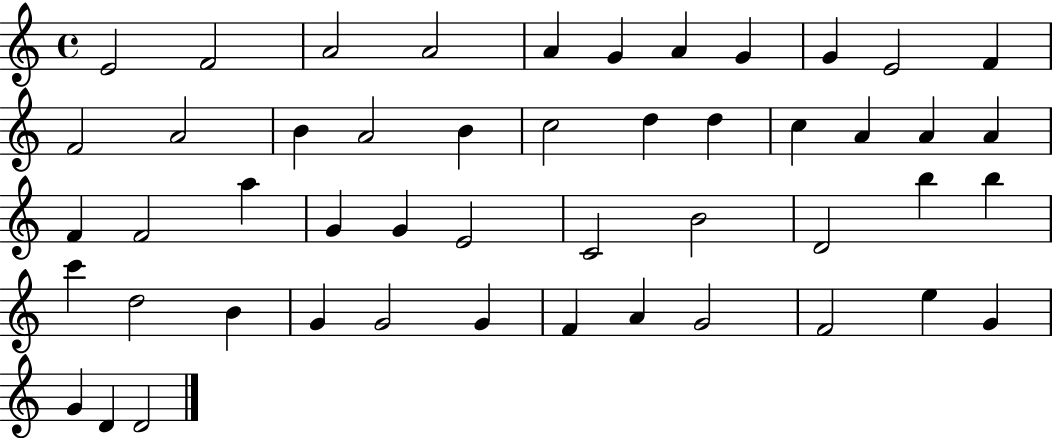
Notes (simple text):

E4/h F4/h A4/h A4/h A4/q G4/q A4/q G4/q G4/q E4/h F4/q F4/h A4/h B4/q A4/h B4/q C5/h D5/q D5/q C5/q A4/q A4/q A4/q F4/q F4/h A5/q G4/q G4/q E4/h C4/h B4/h D4/h B5/q B5/q C6/q D5/h B4/q G4/q G4/h G4/q F4/q A4/q G4/h F4/h E5/q G4/q G4/q D4/q D4/h